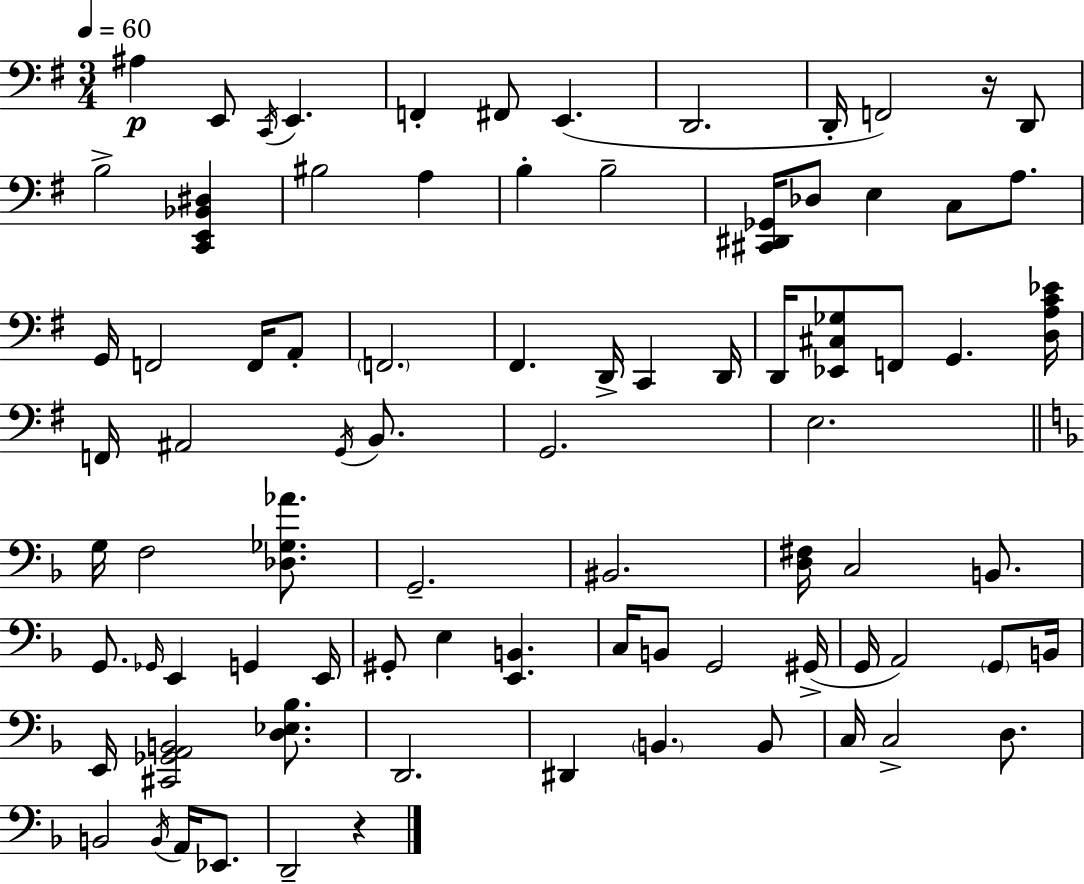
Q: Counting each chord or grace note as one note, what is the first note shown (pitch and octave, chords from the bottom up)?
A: A#3